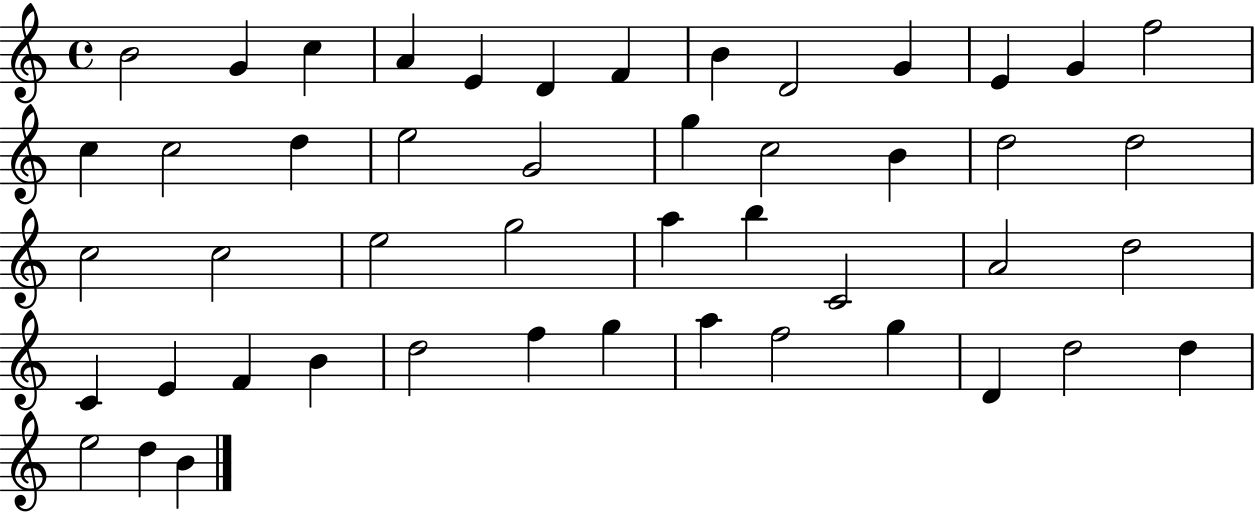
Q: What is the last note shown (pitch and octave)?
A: B4